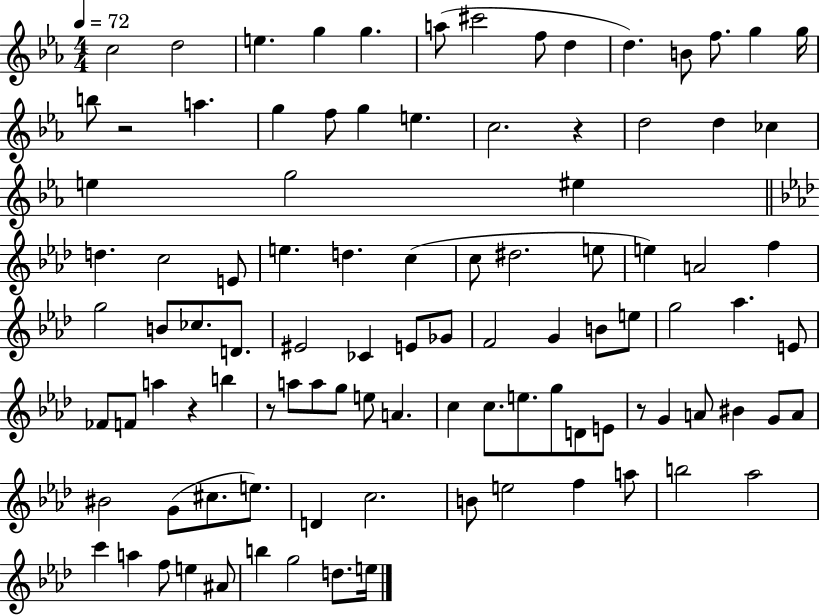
{
  \clef treble
  \numericTimeSignature
  \time 4/4
  \key ees \major
  \tempo 4 = 72
  c''2 d''2 | e''4. g''4 g''4. | a''8( cis'''2 f''8 d''4 | d''4.) b'8 f''8. g''4 g''16 | \break b''8 r2 a''4. | g''4 f''8 g''4 e''4. | c''2. r4 | d''2 d''4 ces''4 | \break e''4 g''2 eis''4 | \bar "||" \break \key aes \major d''4. c''2 e'8 | e''4. d''4. c''4( | c''8 dis''2. e''8 | e''4) a'2 f''4 | \break g''2 b'8 ces''8. d'8. | eis'2 ces'4 e'8 ges'8 | f'2 g'4 b'8 e''8 | g''2 aes''4. e'8 | \break fes'8 f'8 a''4 r4 b''4 | r8 a''8 a''8 g''8 e''8 a'4. | c''4 c''8. e''8. g''8 d'8 e'8 | r8 g'4 a'8 bis'4 g'8 a'8 | \break bis'2 g'8( cis''8. e''8.) | d'4 c''2. | b'8 e''2 f''4 a''8 | b''2 aes''2 | \break c'''4 a''4 f''8 e''4 ais'8 | b''4 g''2 d''8. e''16 | \bar "|."
}